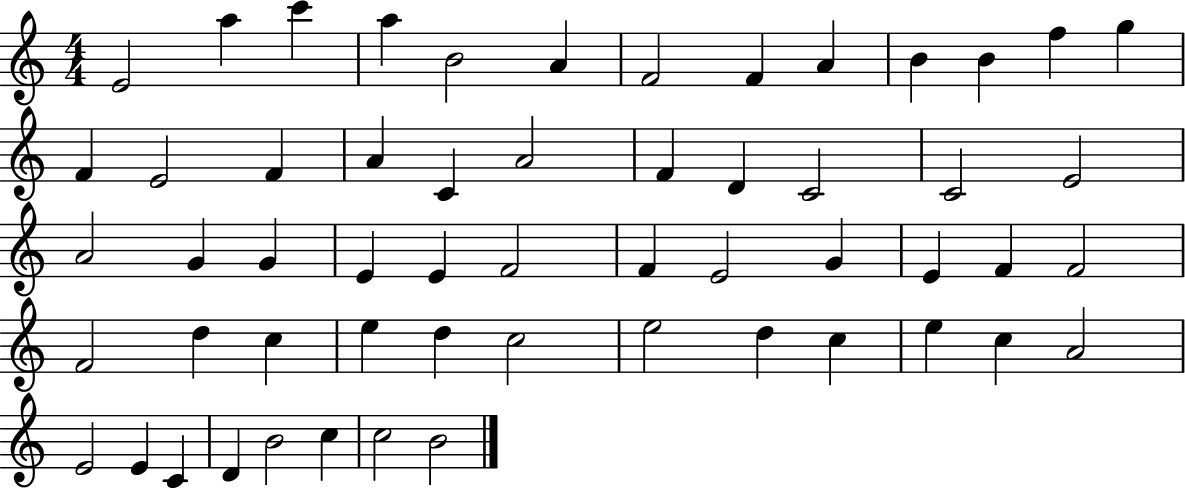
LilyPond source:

{
  \clef treble
  \numericTimeSignature
  \time 4/4
  \key c \major
  e'2 a''4 c'''4 | a''4 b'2 a'4 | f'2 f'4 a'4 | b'4 b'4 f''4 g''4 | \break f'4 e'2 f'4 | a'4 c'4 a'2 | f'4 d'4 c'2 | c'2 e'2 | \break a'2 g'4 g'4 | e'4 e'4 f'2 | f'4 e'2 g'4 | e'4 f'4 f'2 | \break f'2 d''4 c''4 | e''4 d''4 c''2 | e''2 d''4 c''4 | e''4 c''4 a'2 | \break e'2 e'4 c'4 | d'4 b'2 c''4 | c''2 b'2 | \bar "|."
}